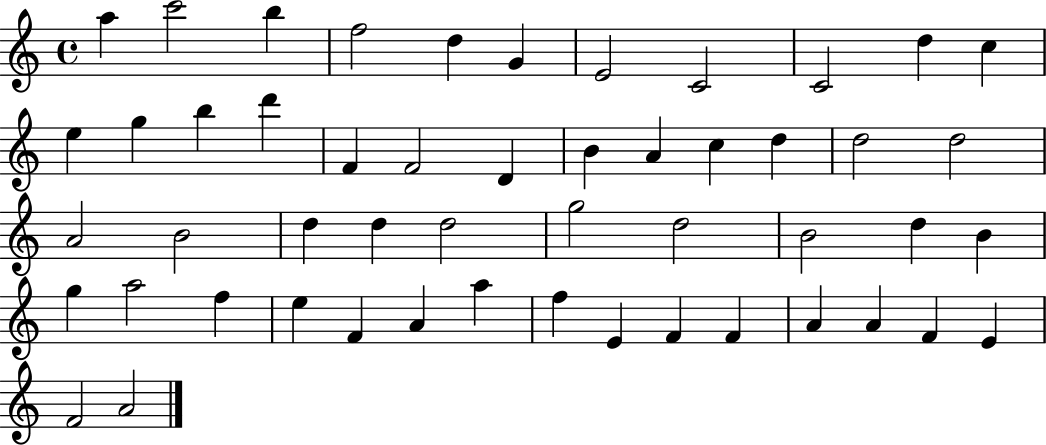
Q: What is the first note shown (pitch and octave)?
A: A5